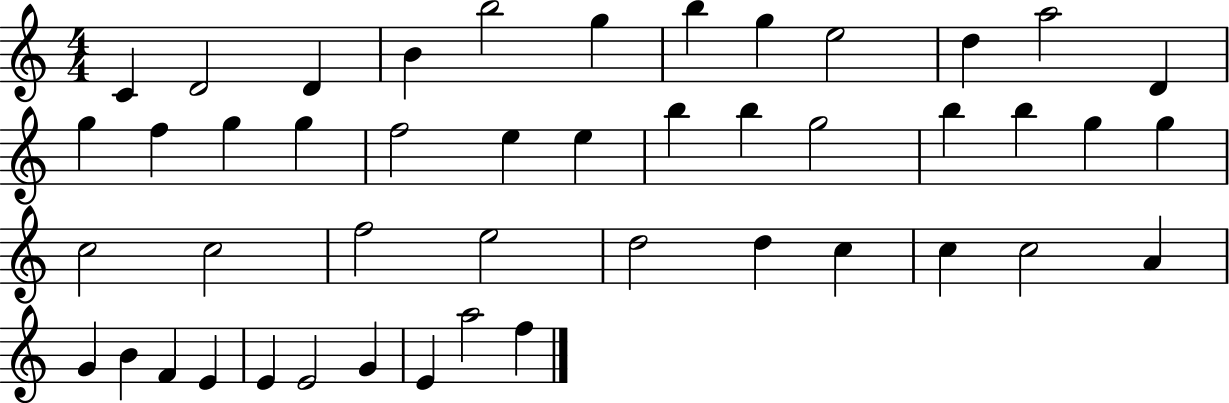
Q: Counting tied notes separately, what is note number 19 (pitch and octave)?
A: E5